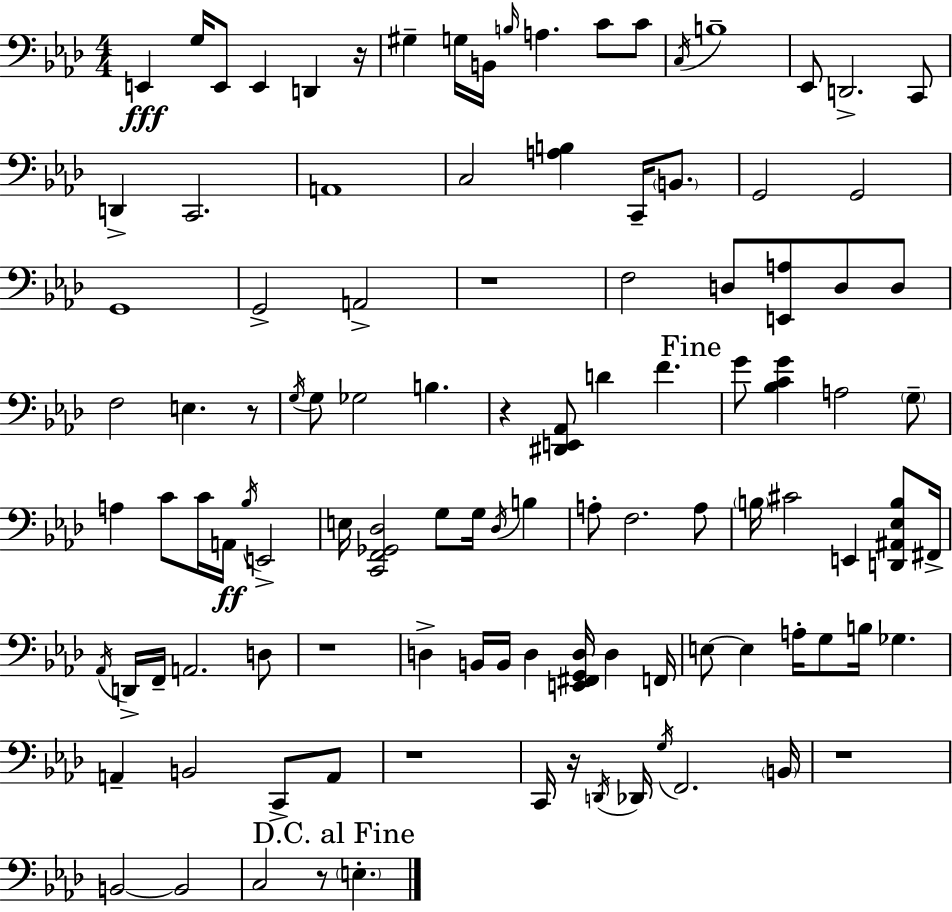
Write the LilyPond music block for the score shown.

{
  \clef bass
  \numericTimeSignature
  \time 4/4
  \key f \minor
  e,4\fff g16 e,8 e,4 d,4 r16 | gis4-- g16 b,16 \grace { b16 } a4. c'8 c'8 | \acciaccatura { c16 } b1-- | ees,8 d,2.-> c,8 | \break d,4-> c,2. | a,1 | c2 <a b>4 c,16-- \parenthesize b,8. | g,2 g,2 | \break g,1 | g,2-> a,2-> | r1 | f2 d8 <e, a>8 d8 d8 | \break f2 e4. r8 | \acciaccatura { g16 } g8 ges2 b4. | r4 <dis, e, aes,>8 d'4 f'4. | \once \override Score.RehearsalMark.break-visibility = #begin-of-line-invisible \once \override Score.RehearsalMark.self-alignment-X = #RIGHT \mark "Fine" g'8 <bes c' g'>4 a2 \parenthesize g8-- | \break a4 c'8 c'16 a,16\ff \acciaccatura { bes16 } e,2-> | e16 <c, f, ges, des>2 g8 g16 \acciaccatura { des16 } b4 | a8-. f2. a8 | \parenthesize b16 cis'2 e,4 <d, ais, ees b>8 fis,16-> | \break \acciaccatura { aes,16 } d,16-> f,16-- a,2. d8 | r1 | d4-> b,16 b,16 d4 <e, fis, g, d>16 d4 f,16 | e8~ e4 a16-. g8 b16 ges4. | \break a,4-- b,2 c,8-> a,8 | r1 | c,16 r16 \acciaccatura { d,16 } des,16 \acciaccatura { g16 } f,2. \parenthesize b,16 | r1 | \break b,2~ b,2 | c2 r8 \parenthesize e4.-. | \once \override Score.RehearsalMark.break-visibility = #begin-of-line-invisible \once \override Score.RehearsalMark.self-alignment-X = #RIGHT \mark "D.C. al Fine" \bar "|."
}